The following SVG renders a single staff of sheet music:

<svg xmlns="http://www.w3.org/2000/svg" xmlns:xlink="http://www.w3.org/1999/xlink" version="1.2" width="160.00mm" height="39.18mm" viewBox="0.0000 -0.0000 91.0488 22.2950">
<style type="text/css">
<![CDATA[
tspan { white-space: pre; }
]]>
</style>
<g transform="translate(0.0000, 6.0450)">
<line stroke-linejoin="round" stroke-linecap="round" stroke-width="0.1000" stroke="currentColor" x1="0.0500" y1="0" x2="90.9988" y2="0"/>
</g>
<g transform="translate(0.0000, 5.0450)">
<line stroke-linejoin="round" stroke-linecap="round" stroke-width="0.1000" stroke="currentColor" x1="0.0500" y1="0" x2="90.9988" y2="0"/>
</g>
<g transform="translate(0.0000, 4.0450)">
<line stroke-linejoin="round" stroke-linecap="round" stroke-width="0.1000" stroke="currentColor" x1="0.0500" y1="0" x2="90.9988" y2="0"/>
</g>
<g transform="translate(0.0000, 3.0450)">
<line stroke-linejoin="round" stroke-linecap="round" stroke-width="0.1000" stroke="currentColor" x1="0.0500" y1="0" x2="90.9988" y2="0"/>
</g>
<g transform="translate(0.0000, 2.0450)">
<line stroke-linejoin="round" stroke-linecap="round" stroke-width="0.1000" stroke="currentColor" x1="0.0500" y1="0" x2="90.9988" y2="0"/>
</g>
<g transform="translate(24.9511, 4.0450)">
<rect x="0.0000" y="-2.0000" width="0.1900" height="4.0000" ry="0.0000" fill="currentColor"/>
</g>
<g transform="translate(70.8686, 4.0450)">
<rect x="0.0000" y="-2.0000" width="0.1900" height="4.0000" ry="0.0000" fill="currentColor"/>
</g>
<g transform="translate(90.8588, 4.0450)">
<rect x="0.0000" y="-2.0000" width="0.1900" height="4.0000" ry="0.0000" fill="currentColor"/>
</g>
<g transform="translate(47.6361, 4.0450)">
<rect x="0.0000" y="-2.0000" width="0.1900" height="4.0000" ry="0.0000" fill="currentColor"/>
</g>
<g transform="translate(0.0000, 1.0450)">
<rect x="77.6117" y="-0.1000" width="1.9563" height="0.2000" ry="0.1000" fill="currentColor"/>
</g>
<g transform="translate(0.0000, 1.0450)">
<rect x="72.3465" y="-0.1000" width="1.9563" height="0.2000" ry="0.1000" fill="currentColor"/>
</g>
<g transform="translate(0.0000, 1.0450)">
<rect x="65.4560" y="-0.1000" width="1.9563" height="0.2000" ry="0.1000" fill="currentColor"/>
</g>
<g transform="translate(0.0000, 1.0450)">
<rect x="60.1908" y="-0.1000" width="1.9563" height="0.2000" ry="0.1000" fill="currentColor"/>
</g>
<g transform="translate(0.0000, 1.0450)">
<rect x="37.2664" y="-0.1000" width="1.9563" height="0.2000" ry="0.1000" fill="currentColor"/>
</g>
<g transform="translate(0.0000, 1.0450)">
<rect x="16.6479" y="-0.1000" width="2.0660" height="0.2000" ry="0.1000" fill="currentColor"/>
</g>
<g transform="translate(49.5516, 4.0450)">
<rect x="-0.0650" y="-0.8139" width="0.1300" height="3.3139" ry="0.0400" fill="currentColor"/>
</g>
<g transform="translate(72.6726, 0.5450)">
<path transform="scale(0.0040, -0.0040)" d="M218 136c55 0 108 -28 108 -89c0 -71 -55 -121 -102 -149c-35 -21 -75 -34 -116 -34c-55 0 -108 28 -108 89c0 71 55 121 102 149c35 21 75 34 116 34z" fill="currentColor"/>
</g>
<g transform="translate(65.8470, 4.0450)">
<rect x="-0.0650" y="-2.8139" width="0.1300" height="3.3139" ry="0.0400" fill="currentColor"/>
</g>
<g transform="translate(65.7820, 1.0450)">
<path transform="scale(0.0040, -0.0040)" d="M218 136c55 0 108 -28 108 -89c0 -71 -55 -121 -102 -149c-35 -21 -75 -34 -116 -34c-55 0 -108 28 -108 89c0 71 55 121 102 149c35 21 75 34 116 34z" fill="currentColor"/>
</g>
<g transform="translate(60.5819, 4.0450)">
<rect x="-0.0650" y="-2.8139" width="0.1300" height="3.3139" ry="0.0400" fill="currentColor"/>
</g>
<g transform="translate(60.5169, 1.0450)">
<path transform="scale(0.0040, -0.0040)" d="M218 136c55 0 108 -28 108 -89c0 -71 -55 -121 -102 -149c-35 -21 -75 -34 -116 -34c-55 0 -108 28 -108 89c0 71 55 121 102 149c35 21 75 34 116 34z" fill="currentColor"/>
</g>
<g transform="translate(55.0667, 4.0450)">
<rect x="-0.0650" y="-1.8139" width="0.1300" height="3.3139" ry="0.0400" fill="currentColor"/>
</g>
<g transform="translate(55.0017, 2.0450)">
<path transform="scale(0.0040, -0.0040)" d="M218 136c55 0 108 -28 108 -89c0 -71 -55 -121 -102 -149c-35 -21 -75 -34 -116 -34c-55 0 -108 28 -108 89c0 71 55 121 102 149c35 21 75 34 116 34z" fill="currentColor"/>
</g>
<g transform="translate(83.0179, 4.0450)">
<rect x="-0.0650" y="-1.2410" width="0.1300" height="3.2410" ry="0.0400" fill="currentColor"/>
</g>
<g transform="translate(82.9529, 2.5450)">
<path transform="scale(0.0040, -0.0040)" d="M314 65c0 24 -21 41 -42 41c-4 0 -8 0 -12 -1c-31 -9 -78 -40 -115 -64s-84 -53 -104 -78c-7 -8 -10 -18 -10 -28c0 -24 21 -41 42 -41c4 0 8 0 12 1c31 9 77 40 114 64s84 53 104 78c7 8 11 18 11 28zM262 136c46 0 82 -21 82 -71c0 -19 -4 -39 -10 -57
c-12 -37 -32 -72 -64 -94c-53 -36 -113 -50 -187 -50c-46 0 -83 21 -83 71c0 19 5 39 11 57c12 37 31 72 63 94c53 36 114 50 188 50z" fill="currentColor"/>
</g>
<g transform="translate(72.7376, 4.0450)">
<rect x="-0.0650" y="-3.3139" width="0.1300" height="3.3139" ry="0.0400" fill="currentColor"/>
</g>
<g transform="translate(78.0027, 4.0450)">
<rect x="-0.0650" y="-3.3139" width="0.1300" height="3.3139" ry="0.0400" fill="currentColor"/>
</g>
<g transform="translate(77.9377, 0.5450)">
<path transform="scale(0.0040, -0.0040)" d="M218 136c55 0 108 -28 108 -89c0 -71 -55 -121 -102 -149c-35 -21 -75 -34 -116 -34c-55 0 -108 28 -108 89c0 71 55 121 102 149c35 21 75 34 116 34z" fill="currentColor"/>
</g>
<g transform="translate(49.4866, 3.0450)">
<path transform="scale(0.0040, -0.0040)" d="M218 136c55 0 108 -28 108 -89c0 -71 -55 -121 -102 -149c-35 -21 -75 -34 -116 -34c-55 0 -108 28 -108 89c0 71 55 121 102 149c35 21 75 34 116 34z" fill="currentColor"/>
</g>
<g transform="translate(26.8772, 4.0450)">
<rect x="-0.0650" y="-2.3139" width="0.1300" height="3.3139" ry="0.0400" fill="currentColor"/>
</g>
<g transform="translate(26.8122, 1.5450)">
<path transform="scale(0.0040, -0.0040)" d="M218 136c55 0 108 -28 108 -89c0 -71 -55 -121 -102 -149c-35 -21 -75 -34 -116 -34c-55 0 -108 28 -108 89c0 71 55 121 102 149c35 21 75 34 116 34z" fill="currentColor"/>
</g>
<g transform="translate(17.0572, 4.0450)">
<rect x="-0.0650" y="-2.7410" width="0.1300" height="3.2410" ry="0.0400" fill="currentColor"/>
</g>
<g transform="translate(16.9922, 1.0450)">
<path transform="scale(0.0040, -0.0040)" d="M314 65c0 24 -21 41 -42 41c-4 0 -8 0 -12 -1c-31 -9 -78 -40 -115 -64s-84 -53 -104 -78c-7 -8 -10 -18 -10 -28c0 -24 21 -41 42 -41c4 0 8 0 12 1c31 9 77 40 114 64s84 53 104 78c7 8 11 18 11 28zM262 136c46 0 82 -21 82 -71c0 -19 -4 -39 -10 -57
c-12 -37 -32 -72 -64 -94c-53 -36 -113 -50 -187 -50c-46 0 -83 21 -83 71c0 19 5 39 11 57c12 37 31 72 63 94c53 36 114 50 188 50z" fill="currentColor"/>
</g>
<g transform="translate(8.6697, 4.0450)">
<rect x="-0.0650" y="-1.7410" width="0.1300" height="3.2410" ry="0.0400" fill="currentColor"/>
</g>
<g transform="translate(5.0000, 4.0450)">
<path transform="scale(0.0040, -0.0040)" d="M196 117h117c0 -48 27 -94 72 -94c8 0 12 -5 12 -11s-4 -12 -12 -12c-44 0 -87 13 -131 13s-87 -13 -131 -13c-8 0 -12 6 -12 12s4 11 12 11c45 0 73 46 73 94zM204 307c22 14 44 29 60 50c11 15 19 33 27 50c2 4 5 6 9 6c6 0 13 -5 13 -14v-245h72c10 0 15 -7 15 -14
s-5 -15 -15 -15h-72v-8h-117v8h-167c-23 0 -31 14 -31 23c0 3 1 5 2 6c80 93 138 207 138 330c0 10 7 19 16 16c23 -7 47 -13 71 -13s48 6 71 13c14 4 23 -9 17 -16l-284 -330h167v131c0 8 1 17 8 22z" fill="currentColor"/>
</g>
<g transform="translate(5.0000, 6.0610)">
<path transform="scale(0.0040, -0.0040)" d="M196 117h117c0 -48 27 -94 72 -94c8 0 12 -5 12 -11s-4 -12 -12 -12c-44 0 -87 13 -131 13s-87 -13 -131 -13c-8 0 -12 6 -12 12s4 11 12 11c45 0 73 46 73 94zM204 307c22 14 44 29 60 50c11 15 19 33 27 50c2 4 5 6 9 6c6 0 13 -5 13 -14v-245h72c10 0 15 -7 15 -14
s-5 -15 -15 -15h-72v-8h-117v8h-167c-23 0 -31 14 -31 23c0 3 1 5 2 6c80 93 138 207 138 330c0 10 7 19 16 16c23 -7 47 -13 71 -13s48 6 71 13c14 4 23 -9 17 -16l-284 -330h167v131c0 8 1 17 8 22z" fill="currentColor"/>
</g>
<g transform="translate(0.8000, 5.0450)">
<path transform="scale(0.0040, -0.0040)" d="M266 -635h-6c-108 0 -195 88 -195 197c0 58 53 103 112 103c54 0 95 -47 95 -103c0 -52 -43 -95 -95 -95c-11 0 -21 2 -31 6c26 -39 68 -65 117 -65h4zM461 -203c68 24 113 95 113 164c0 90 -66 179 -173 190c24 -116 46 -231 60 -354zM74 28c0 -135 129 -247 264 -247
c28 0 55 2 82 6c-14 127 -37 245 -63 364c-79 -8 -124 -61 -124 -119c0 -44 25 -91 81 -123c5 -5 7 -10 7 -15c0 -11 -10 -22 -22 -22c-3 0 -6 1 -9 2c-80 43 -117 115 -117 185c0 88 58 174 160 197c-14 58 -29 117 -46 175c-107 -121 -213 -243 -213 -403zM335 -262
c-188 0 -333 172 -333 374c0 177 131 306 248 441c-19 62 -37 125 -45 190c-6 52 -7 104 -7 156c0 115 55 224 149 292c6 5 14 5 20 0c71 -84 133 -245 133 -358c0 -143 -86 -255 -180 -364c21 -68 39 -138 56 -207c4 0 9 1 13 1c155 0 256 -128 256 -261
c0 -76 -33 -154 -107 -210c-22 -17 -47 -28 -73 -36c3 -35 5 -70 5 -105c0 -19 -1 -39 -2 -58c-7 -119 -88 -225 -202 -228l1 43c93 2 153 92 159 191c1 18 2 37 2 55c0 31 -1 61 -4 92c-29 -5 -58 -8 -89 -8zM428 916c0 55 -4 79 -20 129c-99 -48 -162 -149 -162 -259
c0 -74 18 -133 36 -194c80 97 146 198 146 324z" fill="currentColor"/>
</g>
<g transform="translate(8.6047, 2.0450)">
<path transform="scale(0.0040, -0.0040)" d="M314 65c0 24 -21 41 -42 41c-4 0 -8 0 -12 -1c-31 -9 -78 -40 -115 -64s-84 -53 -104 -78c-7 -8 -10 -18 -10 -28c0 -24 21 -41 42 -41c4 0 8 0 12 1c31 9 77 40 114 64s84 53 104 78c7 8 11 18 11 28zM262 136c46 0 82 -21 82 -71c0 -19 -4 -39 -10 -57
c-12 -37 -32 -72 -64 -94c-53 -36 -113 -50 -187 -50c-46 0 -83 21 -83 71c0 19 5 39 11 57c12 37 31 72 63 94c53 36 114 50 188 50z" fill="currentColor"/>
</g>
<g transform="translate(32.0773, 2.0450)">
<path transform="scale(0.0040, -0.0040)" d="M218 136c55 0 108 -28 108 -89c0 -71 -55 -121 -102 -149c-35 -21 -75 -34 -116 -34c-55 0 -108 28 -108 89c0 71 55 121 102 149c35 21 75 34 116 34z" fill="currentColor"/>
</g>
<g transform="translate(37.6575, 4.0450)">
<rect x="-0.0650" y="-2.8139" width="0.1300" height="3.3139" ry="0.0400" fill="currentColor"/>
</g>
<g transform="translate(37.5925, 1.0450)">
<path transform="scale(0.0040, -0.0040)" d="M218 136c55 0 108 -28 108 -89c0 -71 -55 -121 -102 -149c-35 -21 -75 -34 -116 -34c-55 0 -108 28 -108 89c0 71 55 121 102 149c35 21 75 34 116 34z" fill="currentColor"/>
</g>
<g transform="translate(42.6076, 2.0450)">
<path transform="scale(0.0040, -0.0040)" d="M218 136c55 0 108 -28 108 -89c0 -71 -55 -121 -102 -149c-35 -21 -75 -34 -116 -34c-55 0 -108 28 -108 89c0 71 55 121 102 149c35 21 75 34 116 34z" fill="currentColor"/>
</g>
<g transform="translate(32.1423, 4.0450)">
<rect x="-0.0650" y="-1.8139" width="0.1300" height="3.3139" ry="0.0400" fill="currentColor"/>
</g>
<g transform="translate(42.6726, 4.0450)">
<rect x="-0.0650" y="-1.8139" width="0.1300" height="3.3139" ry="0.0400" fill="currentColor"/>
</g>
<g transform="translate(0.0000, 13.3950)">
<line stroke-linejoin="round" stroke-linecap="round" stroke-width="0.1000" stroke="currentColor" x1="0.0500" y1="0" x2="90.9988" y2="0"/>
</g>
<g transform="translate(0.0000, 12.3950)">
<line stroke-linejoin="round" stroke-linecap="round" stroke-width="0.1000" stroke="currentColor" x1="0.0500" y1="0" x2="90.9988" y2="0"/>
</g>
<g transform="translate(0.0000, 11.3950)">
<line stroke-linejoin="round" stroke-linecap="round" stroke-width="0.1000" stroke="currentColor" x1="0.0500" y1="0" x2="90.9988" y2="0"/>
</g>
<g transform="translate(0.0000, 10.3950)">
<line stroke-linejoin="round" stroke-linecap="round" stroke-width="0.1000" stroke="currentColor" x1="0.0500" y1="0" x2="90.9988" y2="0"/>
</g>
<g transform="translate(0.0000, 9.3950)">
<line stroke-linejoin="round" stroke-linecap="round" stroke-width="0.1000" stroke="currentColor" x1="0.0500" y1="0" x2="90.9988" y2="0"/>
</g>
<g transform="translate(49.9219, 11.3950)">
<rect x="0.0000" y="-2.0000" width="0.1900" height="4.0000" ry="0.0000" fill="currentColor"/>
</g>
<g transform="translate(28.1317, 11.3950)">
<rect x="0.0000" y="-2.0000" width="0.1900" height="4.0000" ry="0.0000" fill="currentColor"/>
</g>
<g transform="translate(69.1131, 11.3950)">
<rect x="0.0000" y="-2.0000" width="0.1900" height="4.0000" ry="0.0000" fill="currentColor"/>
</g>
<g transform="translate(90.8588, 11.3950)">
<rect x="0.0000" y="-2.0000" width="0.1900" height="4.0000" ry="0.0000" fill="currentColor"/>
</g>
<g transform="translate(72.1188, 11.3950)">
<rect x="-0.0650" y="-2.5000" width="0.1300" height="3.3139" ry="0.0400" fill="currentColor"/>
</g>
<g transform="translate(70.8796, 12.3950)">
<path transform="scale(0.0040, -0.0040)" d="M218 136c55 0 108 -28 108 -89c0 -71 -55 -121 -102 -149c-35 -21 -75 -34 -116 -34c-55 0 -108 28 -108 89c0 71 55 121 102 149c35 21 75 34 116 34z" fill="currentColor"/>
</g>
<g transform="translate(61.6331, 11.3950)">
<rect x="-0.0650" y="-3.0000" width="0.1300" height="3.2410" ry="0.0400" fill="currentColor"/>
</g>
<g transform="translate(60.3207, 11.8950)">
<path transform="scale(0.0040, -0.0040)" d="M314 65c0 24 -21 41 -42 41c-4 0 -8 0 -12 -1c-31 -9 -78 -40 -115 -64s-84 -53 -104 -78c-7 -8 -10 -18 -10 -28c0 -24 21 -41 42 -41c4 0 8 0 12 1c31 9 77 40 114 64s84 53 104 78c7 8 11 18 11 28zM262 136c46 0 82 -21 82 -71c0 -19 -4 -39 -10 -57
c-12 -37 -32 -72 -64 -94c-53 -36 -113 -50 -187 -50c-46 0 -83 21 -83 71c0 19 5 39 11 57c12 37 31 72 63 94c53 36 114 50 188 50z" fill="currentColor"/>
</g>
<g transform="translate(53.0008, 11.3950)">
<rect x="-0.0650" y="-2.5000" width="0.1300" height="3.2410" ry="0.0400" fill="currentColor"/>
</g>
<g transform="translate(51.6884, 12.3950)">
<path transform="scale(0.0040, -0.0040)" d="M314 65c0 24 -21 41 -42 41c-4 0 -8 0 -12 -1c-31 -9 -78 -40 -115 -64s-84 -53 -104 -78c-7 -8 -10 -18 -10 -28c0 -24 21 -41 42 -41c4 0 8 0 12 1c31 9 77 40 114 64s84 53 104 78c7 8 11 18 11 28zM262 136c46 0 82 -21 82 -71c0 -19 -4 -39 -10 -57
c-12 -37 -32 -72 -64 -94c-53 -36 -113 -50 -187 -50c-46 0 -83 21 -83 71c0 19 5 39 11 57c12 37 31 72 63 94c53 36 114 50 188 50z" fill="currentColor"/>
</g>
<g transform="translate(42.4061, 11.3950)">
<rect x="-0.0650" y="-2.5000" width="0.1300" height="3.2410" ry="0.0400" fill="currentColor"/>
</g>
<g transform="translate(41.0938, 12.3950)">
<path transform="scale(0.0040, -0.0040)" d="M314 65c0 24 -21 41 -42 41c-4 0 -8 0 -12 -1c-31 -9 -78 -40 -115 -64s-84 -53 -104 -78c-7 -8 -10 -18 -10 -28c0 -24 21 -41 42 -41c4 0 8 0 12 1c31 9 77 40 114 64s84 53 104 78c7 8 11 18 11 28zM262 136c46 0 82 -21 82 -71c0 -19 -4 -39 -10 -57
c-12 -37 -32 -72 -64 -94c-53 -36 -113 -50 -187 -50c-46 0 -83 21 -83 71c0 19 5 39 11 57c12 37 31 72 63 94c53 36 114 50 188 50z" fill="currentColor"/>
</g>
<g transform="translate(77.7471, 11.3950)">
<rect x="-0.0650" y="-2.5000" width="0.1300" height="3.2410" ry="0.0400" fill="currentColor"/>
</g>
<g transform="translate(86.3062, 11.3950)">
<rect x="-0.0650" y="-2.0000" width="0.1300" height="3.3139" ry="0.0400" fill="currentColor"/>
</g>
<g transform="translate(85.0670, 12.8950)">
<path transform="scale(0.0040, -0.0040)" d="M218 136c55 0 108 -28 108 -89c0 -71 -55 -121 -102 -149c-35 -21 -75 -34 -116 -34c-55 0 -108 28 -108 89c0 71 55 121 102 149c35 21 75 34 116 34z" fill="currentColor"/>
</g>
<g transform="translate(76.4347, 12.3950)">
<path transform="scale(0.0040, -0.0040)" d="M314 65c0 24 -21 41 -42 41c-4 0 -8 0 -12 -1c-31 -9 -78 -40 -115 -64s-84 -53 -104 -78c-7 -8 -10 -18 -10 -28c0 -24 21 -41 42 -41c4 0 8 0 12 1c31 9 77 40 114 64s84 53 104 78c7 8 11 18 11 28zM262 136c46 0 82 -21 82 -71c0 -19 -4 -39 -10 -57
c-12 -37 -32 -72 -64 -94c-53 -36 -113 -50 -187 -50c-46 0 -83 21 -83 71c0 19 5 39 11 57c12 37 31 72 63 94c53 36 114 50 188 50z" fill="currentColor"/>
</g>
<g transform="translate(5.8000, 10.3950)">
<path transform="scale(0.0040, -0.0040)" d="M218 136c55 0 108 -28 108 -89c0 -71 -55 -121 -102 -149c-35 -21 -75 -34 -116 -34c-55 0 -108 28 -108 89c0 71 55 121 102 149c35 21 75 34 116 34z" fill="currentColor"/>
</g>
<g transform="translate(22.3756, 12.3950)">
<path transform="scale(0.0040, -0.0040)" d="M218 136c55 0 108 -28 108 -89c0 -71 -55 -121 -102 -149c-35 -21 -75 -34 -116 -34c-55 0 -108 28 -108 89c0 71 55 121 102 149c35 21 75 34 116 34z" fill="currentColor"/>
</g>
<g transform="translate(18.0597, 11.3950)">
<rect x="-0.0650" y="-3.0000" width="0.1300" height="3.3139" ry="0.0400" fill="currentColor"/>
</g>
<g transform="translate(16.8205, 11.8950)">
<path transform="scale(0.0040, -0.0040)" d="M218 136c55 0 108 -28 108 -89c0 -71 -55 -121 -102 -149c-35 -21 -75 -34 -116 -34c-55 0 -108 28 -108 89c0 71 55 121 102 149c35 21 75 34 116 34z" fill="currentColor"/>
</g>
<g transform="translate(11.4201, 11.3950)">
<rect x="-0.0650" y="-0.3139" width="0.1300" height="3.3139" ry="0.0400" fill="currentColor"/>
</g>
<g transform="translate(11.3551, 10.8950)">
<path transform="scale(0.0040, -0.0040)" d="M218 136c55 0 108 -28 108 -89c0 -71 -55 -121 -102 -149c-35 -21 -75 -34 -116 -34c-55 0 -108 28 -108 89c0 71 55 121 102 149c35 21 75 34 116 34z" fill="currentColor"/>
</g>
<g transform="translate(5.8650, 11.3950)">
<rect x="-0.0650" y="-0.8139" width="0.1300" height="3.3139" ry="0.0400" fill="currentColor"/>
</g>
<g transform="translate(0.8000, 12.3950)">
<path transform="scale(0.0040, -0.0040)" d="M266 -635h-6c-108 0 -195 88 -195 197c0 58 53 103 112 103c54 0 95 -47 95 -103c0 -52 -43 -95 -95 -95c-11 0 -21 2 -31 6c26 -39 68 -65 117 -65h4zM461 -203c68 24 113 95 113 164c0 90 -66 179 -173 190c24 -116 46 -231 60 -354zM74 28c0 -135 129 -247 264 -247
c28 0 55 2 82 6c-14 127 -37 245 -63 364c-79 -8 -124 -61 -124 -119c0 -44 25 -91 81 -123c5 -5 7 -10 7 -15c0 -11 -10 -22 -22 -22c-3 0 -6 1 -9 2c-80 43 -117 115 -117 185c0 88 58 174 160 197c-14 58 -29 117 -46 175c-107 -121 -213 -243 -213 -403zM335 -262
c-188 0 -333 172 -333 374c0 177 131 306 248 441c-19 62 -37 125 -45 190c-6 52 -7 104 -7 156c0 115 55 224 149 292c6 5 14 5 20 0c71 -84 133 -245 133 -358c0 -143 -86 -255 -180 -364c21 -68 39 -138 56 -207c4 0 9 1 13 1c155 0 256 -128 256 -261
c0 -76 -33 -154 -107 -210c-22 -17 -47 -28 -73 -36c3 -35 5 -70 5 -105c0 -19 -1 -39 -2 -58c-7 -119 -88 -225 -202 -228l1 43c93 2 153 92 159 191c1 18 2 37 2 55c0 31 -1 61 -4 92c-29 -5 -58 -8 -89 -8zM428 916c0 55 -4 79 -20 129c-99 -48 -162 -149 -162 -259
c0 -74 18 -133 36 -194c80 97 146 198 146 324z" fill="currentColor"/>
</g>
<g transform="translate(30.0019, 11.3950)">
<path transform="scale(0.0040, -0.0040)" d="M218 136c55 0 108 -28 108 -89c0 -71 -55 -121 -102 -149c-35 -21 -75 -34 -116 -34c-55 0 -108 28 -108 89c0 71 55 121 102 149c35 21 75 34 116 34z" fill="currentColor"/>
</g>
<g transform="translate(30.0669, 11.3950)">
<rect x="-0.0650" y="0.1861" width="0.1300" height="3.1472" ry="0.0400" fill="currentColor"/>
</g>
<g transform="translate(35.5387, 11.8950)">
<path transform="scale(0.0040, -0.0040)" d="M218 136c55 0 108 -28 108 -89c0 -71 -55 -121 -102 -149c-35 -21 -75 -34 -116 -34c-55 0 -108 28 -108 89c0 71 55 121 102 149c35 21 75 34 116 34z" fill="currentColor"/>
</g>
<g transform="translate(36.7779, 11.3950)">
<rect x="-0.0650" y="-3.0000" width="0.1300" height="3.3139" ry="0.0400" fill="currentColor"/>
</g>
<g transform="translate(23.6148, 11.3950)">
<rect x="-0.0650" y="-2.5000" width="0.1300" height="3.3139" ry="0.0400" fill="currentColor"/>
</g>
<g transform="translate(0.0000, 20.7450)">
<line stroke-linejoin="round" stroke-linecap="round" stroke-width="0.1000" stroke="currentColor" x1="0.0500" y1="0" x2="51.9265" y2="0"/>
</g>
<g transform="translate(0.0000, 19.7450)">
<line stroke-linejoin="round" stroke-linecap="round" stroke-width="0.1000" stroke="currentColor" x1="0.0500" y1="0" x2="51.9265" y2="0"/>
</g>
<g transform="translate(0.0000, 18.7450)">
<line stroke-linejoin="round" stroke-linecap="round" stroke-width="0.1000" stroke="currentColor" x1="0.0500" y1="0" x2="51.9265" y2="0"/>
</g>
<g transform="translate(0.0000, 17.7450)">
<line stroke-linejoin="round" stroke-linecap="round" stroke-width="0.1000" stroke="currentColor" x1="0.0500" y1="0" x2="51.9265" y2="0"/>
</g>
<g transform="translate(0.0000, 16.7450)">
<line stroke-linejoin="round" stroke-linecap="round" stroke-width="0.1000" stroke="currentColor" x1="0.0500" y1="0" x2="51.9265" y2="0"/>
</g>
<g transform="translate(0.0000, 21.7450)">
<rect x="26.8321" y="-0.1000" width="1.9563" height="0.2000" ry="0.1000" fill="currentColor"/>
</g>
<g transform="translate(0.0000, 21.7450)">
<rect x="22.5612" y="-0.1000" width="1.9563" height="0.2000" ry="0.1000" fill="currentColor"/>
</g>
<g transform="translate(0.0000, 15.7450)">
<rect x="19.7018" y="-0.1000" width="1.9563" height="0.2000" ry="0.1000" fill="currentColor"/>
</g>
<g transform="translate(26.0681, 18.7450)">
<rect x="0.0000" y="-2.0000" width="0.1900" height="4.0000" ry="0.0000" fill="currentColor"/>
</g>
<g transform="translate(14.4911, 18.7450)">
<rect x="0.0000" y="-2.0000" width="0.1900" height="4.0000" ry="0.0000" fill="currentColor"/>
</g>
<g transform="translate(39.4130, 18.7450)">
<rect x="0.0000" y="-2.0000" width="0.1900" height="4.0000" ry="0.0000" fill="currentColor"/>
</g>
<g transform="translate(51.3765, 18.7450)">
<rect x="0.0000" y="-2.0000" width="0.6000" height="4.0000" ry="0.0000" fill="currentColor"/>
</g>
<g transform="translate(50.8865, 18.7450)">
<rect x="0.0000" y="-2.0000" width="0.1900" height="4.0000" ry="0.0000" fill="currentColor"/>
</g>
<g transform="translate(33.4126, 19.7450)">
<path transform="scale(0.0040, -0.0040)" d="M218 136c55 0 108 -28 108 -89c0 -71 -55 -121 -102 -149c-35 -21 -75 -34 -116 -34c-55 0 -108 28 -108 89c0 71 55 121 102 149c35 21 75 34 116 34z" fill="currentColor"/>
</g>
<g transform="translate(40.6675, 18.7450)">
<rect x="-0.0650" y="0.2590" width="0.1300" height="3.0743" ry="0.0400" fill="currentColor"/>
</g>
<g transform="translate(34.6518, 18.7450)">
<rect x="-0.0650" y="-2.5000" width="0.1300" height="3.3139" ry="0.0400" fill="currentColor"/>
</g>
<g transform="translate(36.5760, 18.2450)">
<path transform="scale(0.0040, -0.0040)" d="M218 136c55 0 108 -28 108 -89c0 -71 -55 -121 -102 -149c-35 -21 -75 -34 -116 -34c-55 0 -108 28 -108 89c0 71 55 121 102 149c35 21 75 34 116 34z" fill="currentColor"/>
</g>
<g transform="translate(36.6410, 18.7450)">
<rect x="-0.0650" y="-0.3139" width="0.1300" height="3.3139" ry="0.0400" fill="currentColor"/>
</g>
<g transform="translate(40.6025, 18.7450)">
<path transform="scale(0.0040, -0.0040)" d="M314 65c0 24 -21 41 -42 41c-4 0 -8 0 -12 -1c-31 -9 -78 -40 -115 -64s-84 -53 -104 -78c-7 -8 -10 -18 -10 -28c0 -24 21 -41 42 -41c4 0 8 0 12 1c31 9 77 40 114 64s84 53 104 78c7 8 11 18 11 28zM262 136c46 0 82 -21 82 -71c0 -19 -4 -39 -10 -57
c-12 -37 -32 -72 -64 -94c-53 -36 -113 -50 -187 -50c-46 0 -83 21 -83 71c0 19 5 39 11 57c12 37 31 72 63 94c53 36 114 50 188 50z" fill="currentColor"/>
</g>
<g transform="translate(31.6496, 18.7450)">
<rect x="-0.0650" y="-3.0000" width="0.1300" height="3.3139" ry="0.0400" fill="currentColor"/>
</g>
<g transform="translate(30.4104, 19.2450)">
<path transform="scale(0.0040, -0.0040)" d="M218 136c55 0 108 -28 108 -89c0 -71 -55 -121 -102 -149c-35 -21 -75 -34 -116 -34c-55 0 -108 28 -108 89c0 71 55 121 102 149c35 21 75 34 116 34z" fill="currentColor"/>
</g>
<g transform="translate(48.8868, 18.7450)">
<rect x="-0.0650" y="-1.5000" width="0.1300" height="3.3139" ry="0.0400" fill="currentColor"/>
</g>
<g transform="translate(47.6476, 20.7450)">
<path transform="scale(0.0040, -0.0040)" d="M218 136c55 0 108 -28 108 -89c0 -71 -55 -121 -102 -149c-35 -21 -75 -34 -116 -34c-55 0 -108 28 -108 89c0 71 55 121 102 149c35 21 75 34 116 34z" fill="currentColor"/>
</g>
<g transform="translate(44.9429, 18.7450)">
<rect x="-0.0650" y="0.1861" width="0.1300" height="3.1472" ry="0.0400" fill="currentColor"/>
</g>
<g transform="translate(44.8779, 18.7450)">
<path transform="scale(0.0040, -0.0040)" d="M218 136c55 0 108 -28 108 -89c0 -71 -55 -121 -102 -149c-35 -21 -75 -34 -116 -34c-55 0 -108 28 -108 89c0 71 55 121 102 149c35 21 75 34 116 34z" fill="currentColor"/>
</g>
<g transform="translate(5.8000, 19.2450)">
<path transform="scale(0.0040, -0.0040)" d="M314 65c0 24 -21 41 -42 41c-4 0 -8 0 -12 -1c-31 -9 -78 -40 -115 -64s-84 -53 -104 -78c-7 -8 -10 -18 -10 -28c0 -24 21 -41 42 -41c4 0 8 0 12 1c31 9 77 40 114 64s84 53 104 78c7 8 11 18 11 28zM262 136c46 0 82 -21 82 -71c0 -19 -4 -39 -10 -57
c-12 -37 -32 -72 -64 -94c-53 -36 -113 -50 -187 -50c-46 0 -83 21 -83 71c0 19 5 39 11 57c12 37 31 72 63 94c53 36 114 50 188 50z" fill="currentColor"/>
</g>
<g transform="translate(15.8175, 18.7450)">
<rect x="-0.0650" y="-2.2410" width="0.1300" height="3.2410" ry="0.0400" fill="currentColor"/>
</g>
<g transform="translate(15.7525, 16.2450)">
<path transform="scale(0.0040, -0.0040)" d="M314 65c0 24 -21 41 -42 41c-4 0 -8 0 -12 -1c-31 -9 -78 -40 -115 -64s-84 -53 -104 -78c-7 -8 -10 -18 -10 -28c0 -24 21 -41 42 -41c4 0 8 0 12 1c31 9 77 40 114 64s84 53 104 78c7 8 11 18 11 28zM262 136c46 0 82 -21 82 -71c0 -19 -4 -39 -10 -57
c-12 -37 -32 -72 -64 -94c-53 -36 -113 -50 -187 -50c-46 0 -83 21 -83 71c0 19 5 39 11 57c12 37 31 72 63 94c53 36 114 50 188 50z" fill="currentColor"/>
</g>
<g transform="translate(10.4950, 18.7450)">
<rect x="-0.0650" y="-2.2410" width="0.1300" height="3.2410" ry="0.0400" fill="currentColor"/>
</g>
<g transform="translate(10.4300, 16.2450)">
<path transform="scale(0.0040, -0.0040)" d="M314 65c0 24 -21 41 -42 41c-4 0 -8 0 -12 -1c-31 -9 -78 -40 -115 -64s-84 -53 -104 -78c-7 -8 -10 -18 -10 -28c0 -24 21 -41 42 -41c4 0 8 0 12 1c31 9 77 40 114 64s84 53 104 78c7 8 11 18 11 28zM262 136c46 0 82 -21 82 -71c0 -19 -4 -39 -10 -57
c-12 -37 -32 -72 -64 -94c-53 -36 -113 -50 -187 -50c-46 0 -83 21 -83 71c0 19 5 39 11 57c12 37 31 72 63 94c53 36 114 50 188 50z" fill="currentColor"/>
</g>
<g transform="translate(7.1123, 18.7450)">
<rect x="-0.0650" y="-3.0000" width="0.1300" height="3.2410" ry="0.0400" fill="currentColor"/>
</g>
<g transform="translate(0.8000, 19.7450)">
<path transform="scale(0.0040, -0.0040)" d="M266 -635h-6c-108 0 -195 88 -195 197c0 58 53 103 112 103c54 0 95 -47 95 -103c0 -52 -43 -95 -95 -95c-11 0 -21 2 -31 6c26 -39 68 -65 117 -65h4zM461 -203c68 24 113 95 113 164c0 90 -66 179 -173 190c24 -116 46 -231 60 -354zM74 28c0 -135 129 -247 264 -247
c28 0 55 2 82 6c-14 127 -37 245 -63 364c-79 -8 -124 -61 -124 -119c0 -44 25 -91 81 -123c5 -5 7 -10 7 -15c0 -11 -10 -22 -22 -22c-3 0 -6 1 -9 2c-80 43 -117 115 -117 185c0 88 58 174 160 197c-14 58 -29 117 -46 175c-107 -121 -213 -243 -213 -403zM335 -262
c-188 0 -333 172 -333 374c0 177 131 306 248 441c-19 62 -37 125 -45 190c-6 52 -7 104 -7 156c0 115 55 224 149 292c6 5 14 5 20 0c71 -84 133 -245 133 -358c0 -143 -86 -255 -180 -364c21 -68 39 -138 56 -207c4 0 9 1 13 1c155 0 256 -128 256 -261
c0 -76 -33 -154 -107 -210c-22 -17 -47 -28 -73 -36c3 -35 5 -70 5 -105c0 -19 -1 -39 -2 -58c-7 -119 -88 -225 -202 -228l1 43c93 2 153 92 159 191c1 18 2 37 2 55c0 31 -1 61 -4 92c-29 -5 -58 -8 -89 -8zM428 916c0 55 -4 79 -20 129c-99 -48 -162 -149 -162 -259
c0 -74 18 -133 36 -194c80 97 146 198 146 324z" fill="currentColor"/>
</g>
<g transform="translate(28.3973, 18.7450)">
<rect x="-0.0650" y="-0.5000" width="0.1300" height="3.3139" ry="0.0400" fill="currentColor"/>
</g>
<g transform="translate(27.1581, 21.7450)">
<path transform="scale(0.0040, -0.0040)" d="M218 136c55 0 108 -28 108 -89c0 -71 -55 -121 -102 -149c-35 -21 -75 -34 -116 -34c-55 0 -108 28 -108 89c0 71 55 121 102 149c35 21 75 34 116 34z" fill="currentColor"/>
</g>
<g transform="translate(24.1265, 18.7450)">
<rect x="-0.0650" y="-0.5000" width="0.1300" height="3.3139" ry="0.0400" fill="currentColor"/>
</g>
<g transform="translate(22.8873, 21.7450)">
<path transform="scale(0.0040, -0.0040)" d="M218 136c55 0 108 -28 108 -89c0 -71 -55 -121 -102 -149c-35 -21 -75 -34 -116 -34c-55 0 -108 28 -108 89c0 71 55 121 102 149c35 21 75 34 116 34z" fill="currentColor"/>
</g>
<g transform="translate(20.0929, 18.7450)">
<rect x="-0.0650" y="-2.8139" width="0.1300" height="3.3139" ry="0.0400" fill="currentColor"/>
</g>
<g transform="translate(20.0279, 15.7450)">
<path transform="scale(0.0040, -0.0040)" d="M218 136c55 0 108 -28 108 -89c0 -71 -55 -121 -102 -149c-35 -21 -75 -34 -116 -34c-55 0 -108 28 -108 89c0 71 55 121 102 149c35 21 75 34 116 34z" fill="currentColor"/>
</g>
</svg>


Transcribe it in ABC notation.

X:1
T:
M:4/4
L:1/8
K:C
f4 a4 | g2 f2 a2 f2 | d2 f2 a2 a2 | b2 b2 e4 |
d2 c2 A2 G2 | B2 A2 G4 | G4 A4 | G2 G4 F2 |
A4 g4 | g4 a2 C2 | C2 A2 G2 c2 | B4 B2 E2 |]